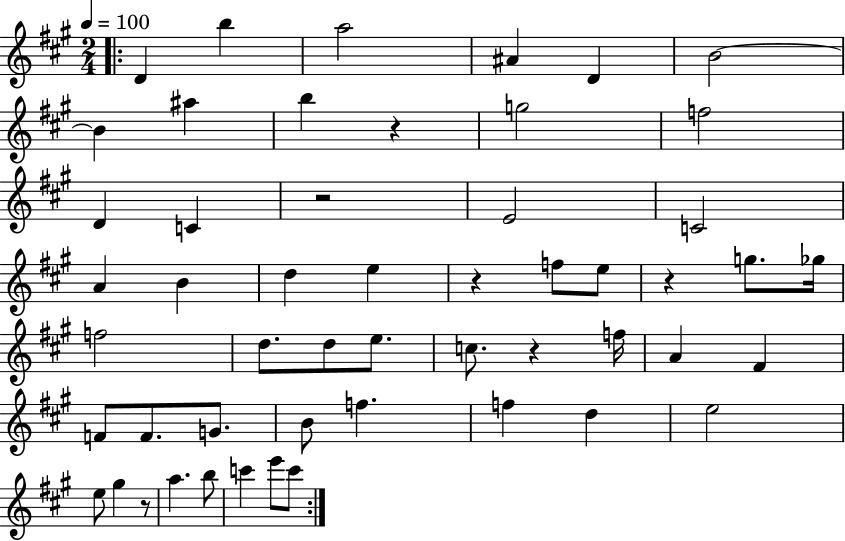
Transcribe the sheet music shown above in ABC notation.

X:1
T:
M:2/4
L:1/8
Q:1/4=100
K:A
|: D2 b2 | a4 | ^A2 D2 | B4- |
B2 ^a2 | b2 z2 | =g4 | =f4 |
D2 =C2 | z4 | E4 | =C4 |
A2 B2 | d2 e2 | z2 =f e | z2 =g3/2 _g/2 |
=f4 | d3/2 d e3/2 | =c3/2 z2 =f/2 | A2 F2 |
=F =F3/2 =G3/2 | B =f3 | =f2 d2 | e4 |
e g2 z | a3 b | =c'2 e' =c' :|